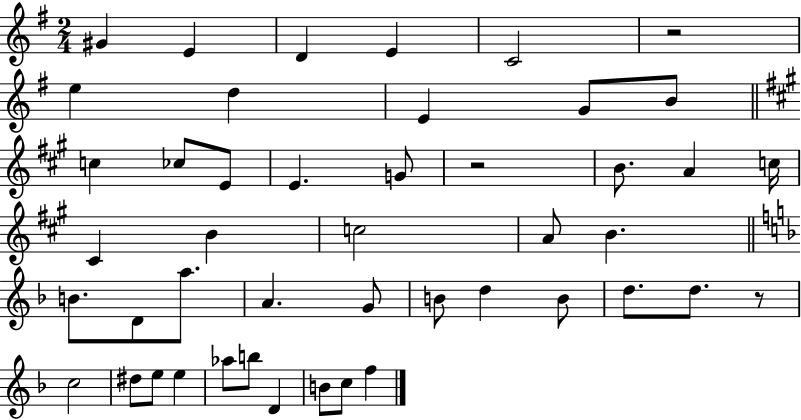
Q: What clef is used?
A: treble